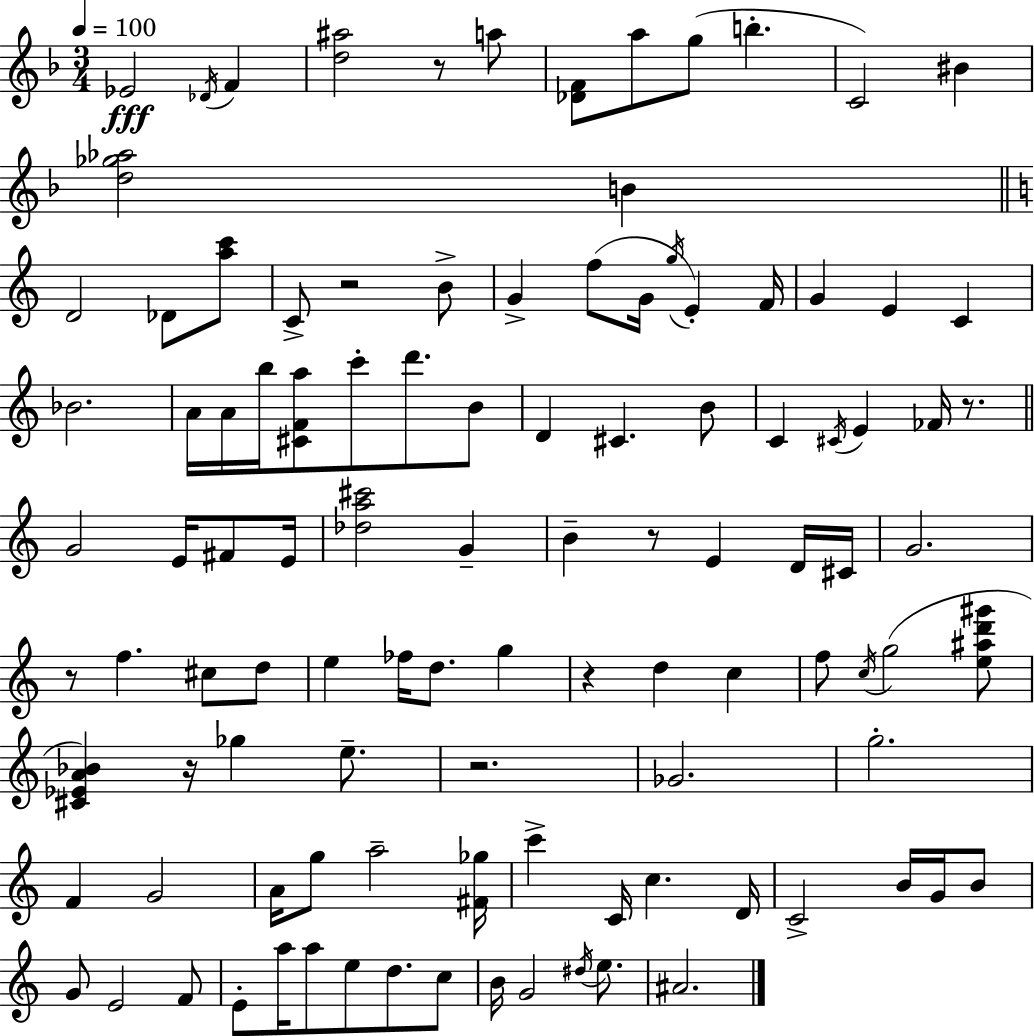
{
  \clef treble
  \numericTimeSignature
  \time 3/4
  \key f \major
  \tempo 4 = 100
  ees'2\fff \acciaccatura { des'16 } f'4 | <d'' ais''>2 r8 a''8 | <des' f'>8 a''8 g''8( b''4.-. | c'2) bis'4 | \break <d'' ges'' aes''>2 b'4 | \bar "||" \break \key c \major d'2 des'8 <a'' c'''>8 | c'8-> r2 b'8-> | g'4-> f''8( g'16 \acciaccatura { g''16 } e'4-.) f'16 | g'4 e'4 c'4 | \break bes'2. | a'16 a'16 b''16 <cis' f' a''>8 c'''8-. d'''8. b'8 | d'4 cis'4. b'8 | c'4 \acciaccatura { cis'16 } e'4 fes'16 r8. | \break \bar "||" \break \key c \major g'2 e'16 fis'8 e'16 | <des'' a'' cis'''>2 g'4-- | b'4-- r8 e'4 d'16 cis'16 | g'2. | \break r8 f''4. cis''8 d''8 | e''4 fes''16 d''8. g''4 | r4 d''4 c''4 | f''8 \acciaccatura { c''16 }( g''2 <e'' ais'' d''' gis'''>8 | \break <cis' ees' a' bes'>4) r16 ges''4 e''8.-- | r2. | ges'2. | g''2.-. | \break f'4 g'2 | a'16 g''8 a''2-- <fis' ges''>16 | c'''4-> c'16 c''4. d'16 | c'2-> b'16 g'16 b'8 | \break g'8 e'2 f'8 | e'8-. a''16 a''8 e''8 d''8. c''8 | b'16 g'2 \acciaccatura { dis''16 } e''8. | ais'2. | \break \bar "|."
}